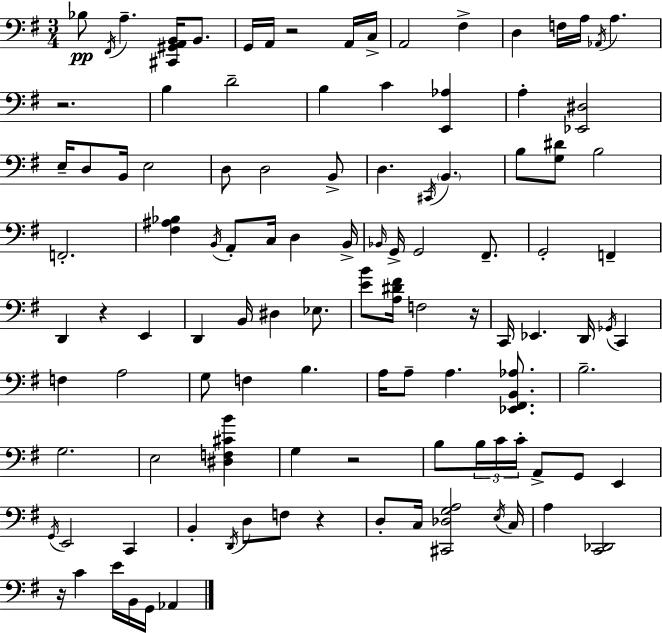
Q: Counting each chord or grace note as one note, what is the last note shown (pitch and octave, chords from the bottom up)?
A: Ab2